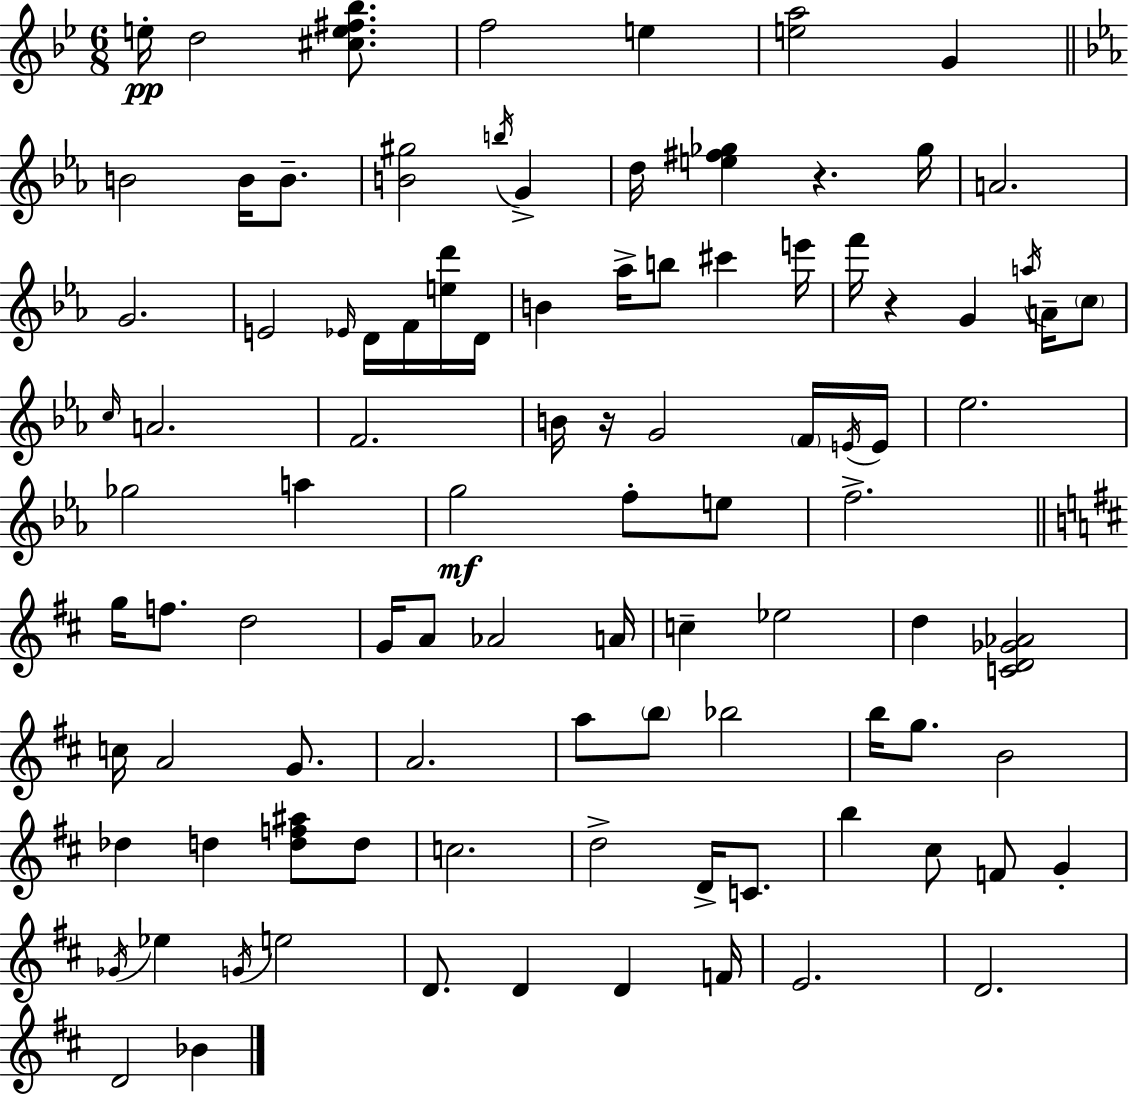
X:1
T:
M:6/8
L:1/8
K:Gm
!pp!.=e/2 d4 [^c=e^fb]3/2 | f4 =e2 | [=ea]4 G2 ||
K:Eb
=B4 =B/2 !tenuto!=B3/2 | [=B^g]4 {/=b/2} !accent!=G2 | d/2 [=e^f_g]2 z3 _g/2 | =A6 |
G6 | =E4 {_E/2} D/2 F/2 [=ed']/2 D/2 | =B2 !accent!a/2 =b ^c'2 =e'/2 | f'/2 z2 G2 {/=a/2} !tenuto!=A/2 c |
{c/2} =A6 | F6 | =B/2 z/2 G4 F/2 {/=E/2} =E/2 | e6 |
_g4 =a2 | !mf!g4 .f =e | !accent!f6 ||
K:D
g/2 =f3/2 d4 | G/2 A _A4 =A/2 | !tenuto!=c2 _e4 | d2 [=CD_G_A]4 |
=c/2 A4 G3/2 | A6 | a b _b4 | b/2 g3/2 B4 |
_d2 =d2 [=d=f^a] =d | =c6 | !accent!d4 !accent!D/2 =C3/2 | b2 c =F .G2 |
{/_G/2} _e2 {/=G/2} =e4 | D3/2 D2 D2 =F/2 | E6 | D6 |
D4 _B2 |]